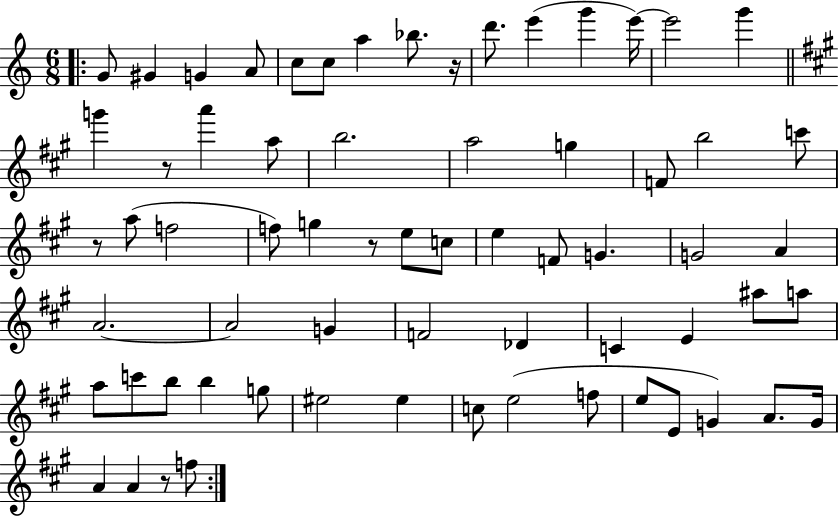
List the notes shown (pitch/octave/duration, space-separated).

G4/e G#4/q G4/q A4/e C5/e C5/e A5/q Bb5/e. R/s D6/e. E6/q G6/q E6/s E6/h G6/q G6/q R/e A6/q A5/e B5/h. A5/h G5/q F4/e B5/h C6/e R/e A5/e F5/h F5/e G5/q R/e E5/e C5/e E5/q F4/e G4/q. G4/h A4/q A4/h. A4/h G4/q F4/h Db4/q C4/q E4/q A#5/e A5/e A5/e C6/e B5/e B5/q G5/e E#5/h E#5/q C5/e E5/h F5/e E5/e E4/e G4/q A4/e. G4/s A4/q A4/q R/e F5/e